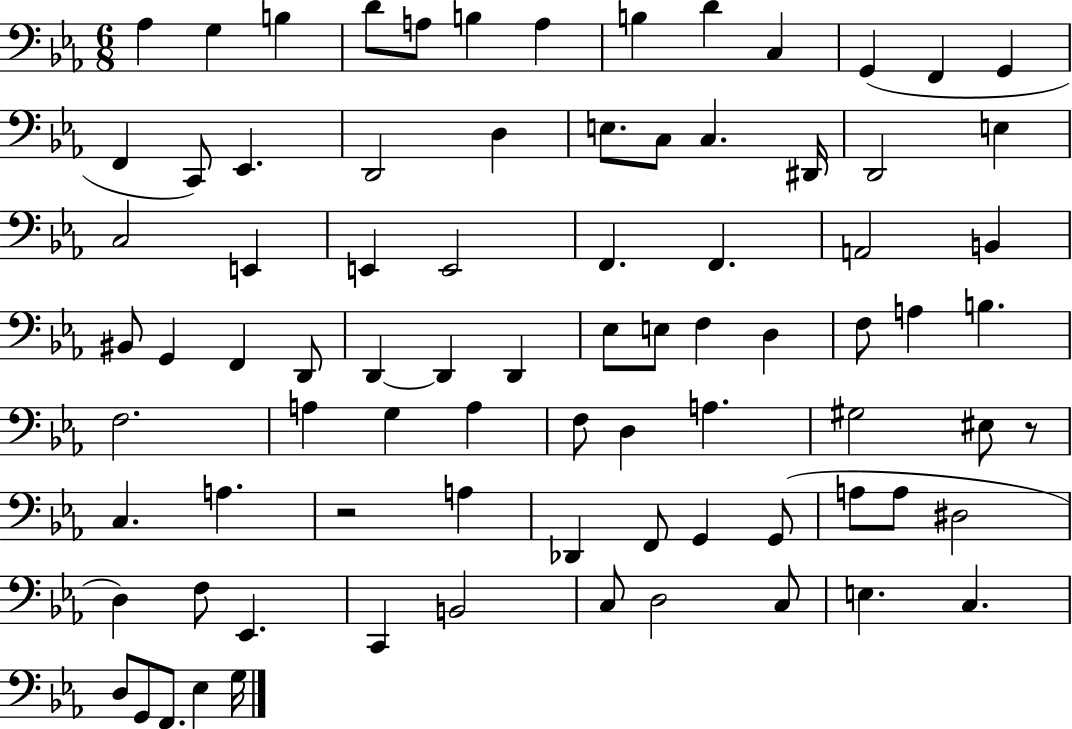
{
  \clef bass
  \numericTimeSignature
  \time 6/8
  \key ees \major
  aes4 g4 b4 | d'8 a8 b4 a4 | b4 d'4 c4 | g,4( f,4 g,4 | \break f,4 c,8) ees,4. | d,2 d4 | e8. c8 c4. dis,16 | d,2 e4 | \break c2 e,4 | e,4 e,2 | f,4. f,4. | a,2 b,4 | \break bis,8 g,4 f,4 d,8 | d,4~ d,4 d,4 | ees8 e8 f4 d4 | f8 a4 b4. | \break f2. | a4 g4 a4 | f8 d4 a4. | gis2 eis8 r8 | \break c4. a4. | r2 a4 | des,4 f,8 g,4 g,8( | a8 a8 dis2 | \break d4) f8 ees,4. | c,4 b,2 | c8 d2 c8 | e4. c4. | \break d8 g,8 f,8. ees4 g16 | \bar "|."
}